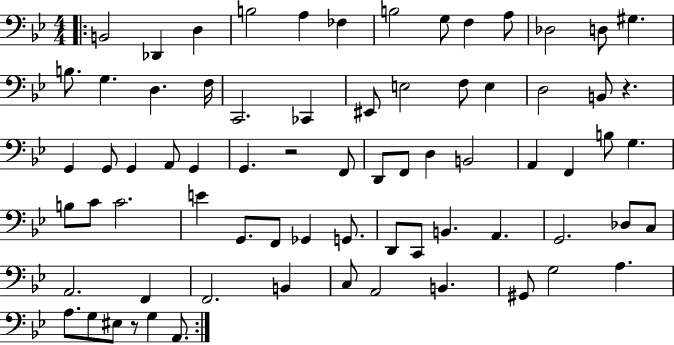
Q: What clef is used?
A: bass